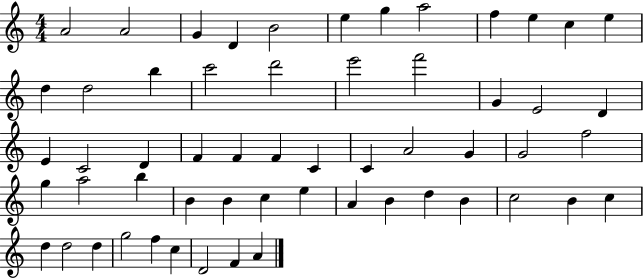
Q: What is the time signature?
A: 4/4